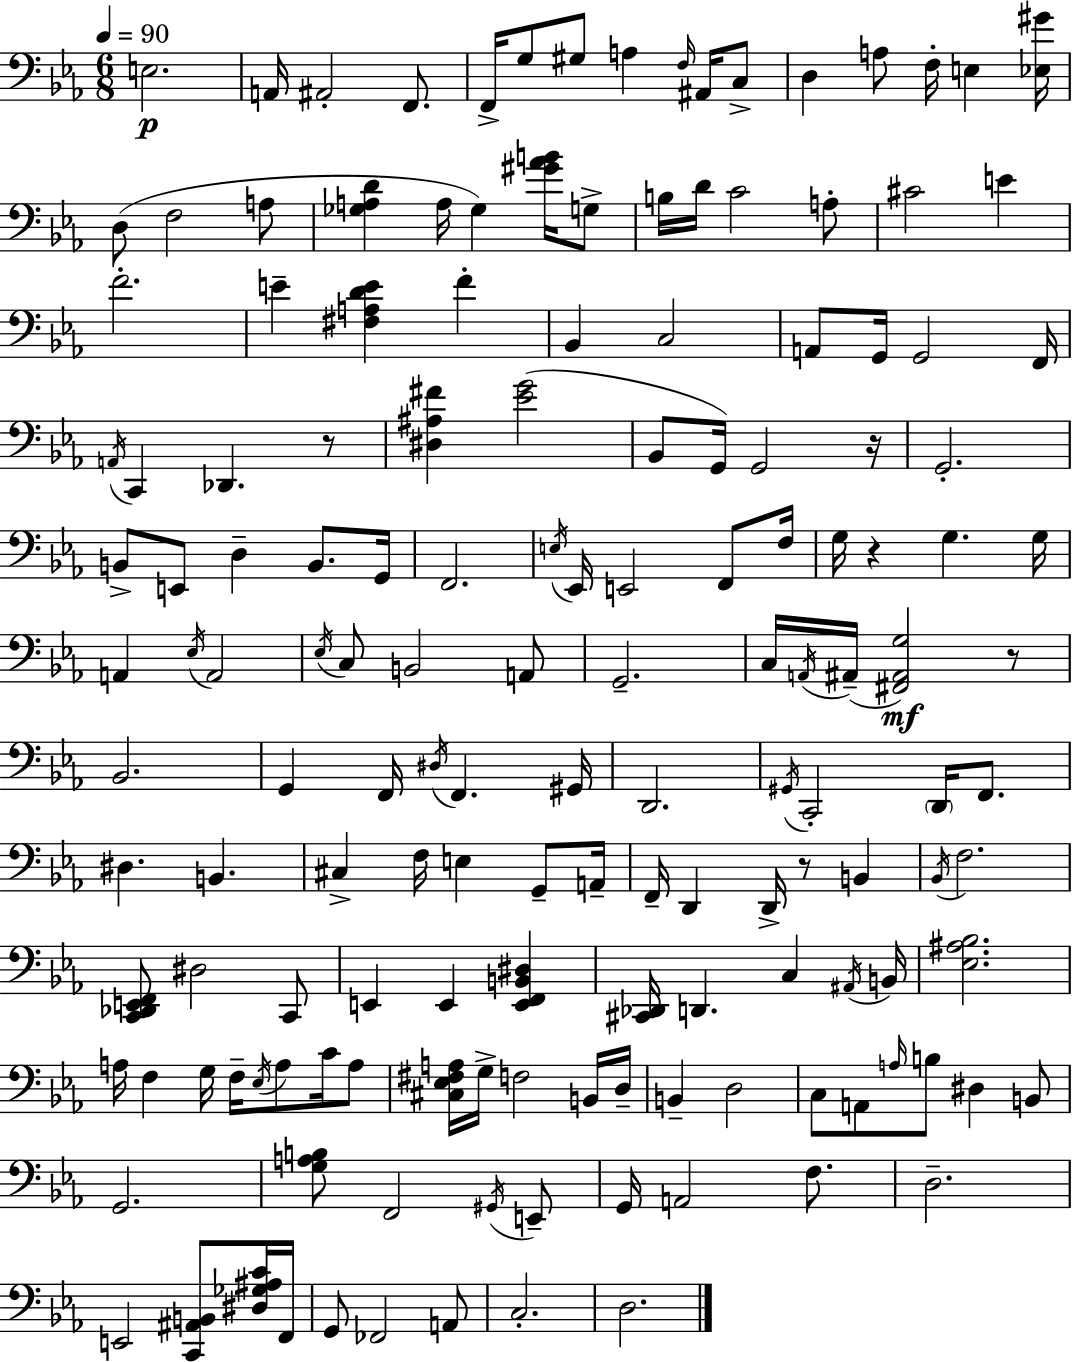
E3/h. A2/s A#2/h F2/e. F2/s G3/e G#3/e A3/q {F3/s} A#2/s C3/e D3/q A3/e F3/s E3/q [Eb3,G#4]/s D3/e F3/h A3/e [Gb3,A3,D4]/q A3/s Gb3/q [G#4,Ab4,B4]/s G3/e B3/s D4/s C4/h A3/e C#4/h E4/q F4/h. E4/q [F#3,A3,D4,E4]/q F4/q Bb2/q C3/h A2/e G2/s G2/h F2/s {A2/s} C2/q Db2/q. R/e [D#3,A#3,F#4]/q [Eb4,G4]/h Bb2/e G2/s G2/h R/s G2/h. B2/e E2/e D3/q B2/e. G2/s F2/h. {E3/s} Eb2/s E2/h F2/e F3/s G3/s R/q G3/q. G3/s A2/q {Eb3/s} A2/h {Eb3/s} C3/e B2/h A2/e G2/h. C3/s {A2/s} A#2/s [F#2,A#2,G3]/h R/e Bb2/h. G2/q F2/s {D#3/s} F2/q. G#2/s D2/h. {G#2/s} C2/h D2/s F2/e. D#3/q. B2/q. C#3/q F3/s E3/q G2/e A2/s F2/s D2/q D2/s R/e B2/q {Bb2/s} F3/h. [C2,Db2,E2,F2]/e D#3/h C2/e E2/q E2/q [E2,F2,B2,D#3]/q [C#2,Db2]/s D2/q. C3/q {A#2/s} B2/s [Eb3,A#3,Bb3]/h. A3/s F3/q G3/s F3/s {Eb3/s} A3/e C4/s A3/e [C#3,Eb3,F#3,A3]/s G3/s F3/h B2/s D3/s B2/q D3/h C3/e A2/e {A3/s} B3/e D#3/q B2/e G2/h. [G3,A3,B3]/e F2/h {G#2/s} E2/e G2/s A2/h F3/e. D3/h. E2/h [C2,A#2,B2]/e [D#3,Gb3,A#3,C4]/s F2/s G2/e Fb2/h A2/e C3/h. D3/h.